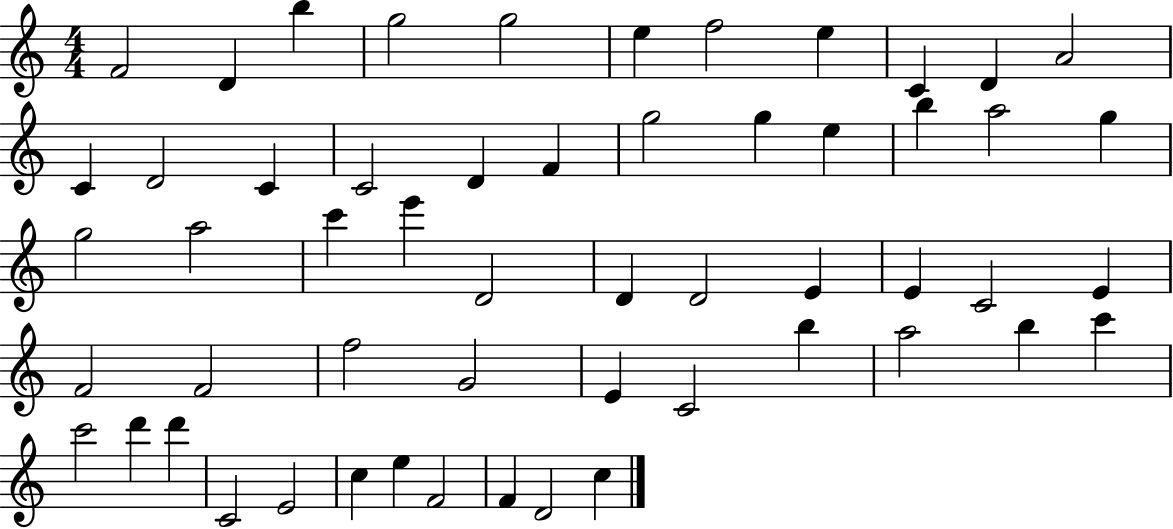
X:1
T:
M:4/4
L:1/8
K:C
F4 D2 b2 | g4 g4 | e2 f4 e2 | C2 D2 A4 |
C2 D4 C2 | C4 D2 F2 | g4 g2 e2 | b2 a4 g2 |
g4 a4 | c'2 e'2 D4 | D2 D4 E2 | E2 C4 E2 |
F4 F4 | f4 G4 | E2 C4 b2 | a4 b2 c'2 |
c'4 d'2 d'2 | C4 E4 | c2 e2 F4 | F2 D4 c2 |]